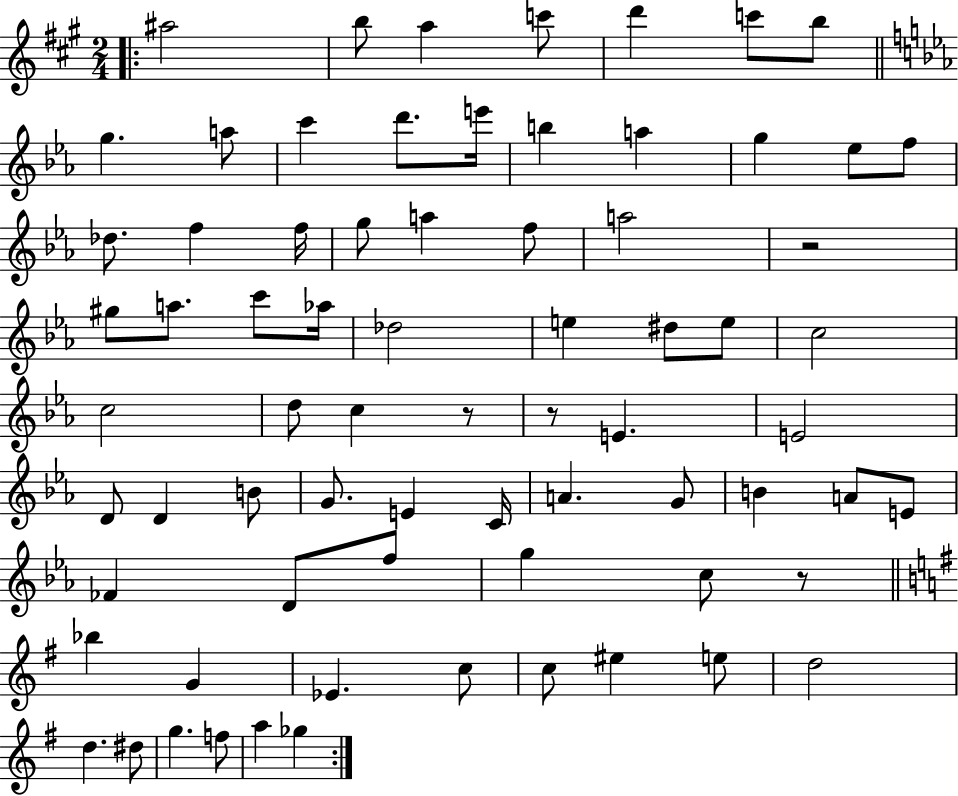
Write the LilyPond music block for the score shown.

{
  \clef treble
  \numericTimeSignature
  \time 2/4
  \key a \major
  \repeat volta 2 { \bar ".|:" ais''2 | b''8 a''4 c'''8 | d'''4 c'''8 b''8 | \bar "||" \break \key ees \major g''4. a''8 | c'''4 d'''8. e'''16 | b''4 a''4 | g''4 ees''8 f''8 | \break des''8. f''4 f''16 | g''8 a''4 f''8 | a''2 | r2 | \break gis''8 a''8. c'''8 aes''16 | des''2 | e''4 dis''8 e''8 | c''2 | \break c''2 | d''8 c''4 r8 | r8 e'4. | e'2 | \break d'8 d'4 b'8 | g'8. e'4 c'16 | a'4. g'8 | b'4 a'8 e'8 | \break fes'4 d'8 f''8 | g''4 c''8 r8 | \bar "||" \break \key g \major bes''4 g'4 | ees'4. c''8 | c''8 eis''4 e''8 | d''2 | \break d''4. dis''8 | g''4. f''8 | a''4 ges''4 | }
}